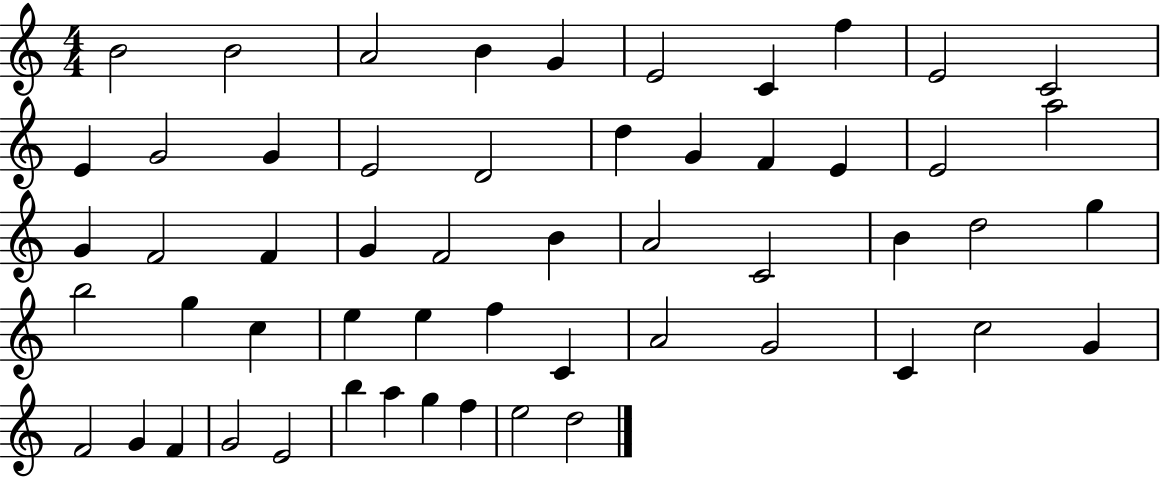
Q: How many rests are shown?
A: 0